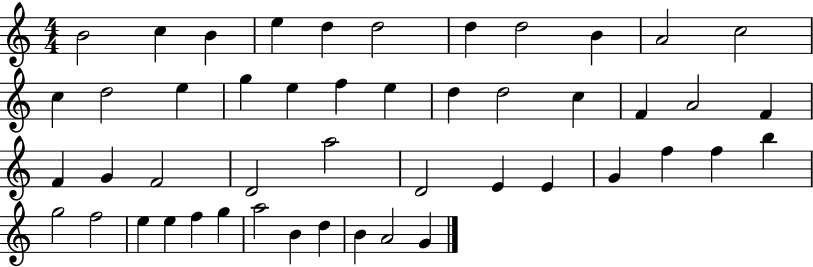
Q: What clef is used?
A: treble